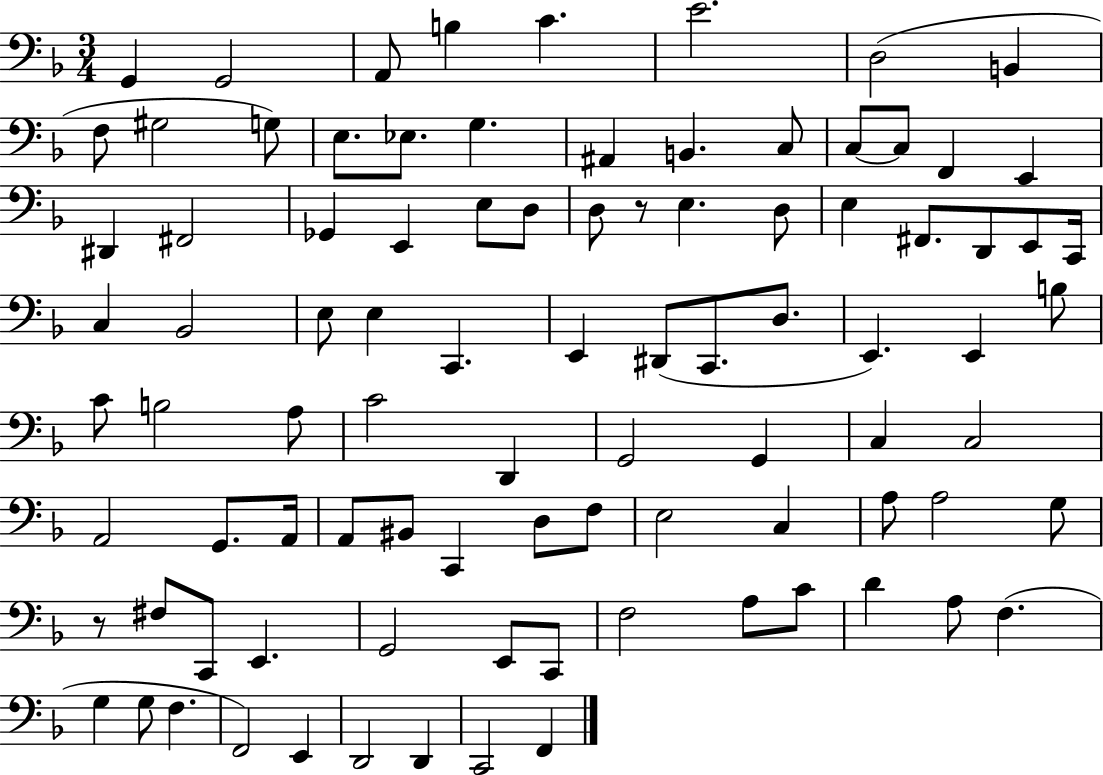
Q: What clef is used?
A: bass